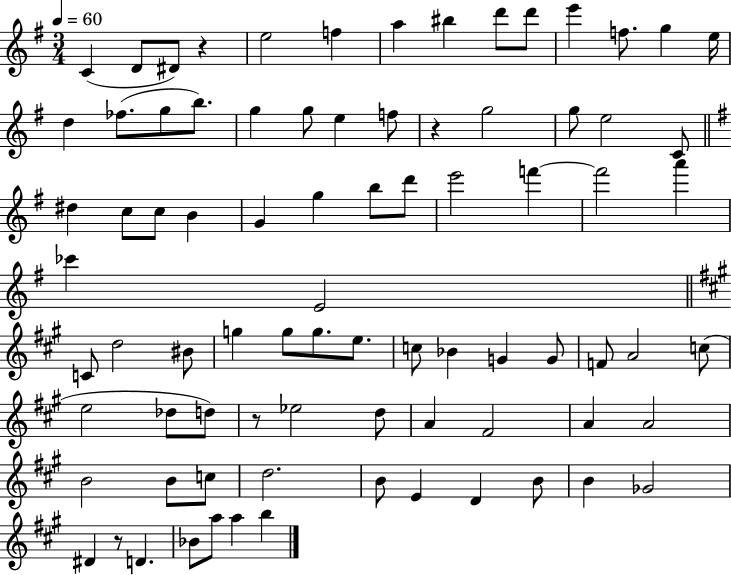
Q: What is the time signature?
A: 3/4